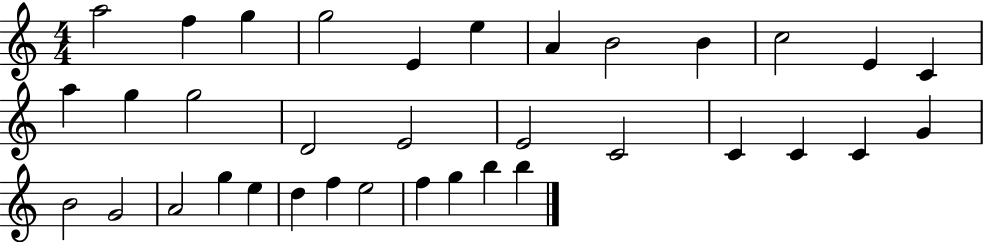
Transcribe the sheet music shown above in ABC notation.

X:1
T:
M:4/4
L:1/8
K:C
a4 f2 g2 | g4 E2 e2 | A2 B4 B2 | c4 E2 C2 |
a2 g2 g4 | D4 E4 | E4 C4 | C2 C2 C2 G2 |
B4 G4 | A4 g2 e2 | d2 f2 e4 | f2 g2 b2 b2 |]